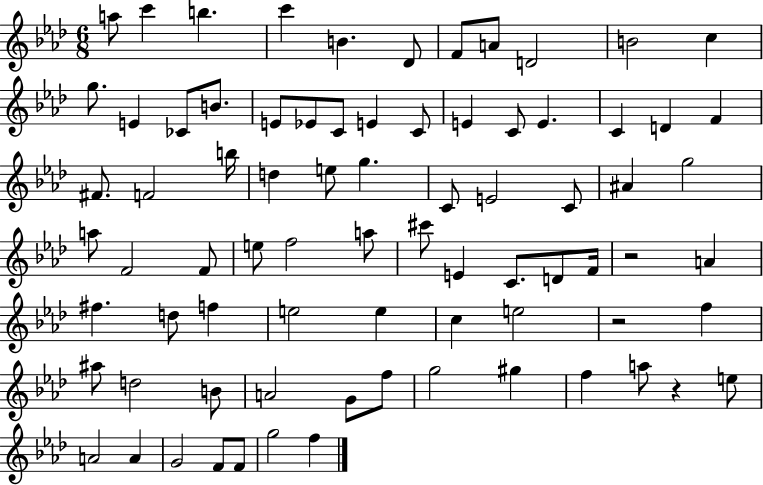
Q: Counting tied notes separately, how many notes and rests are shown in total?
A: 78